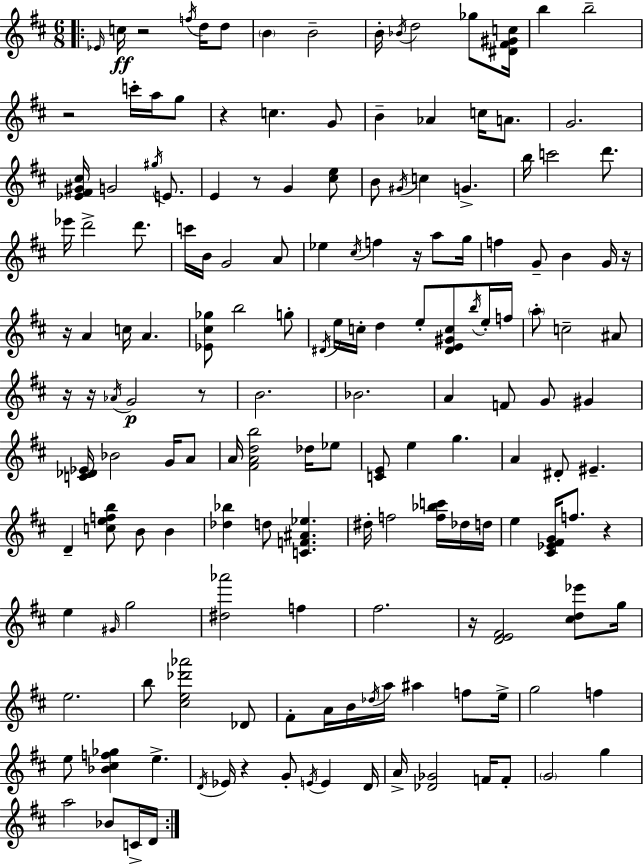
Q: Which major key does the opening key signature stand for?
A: D major